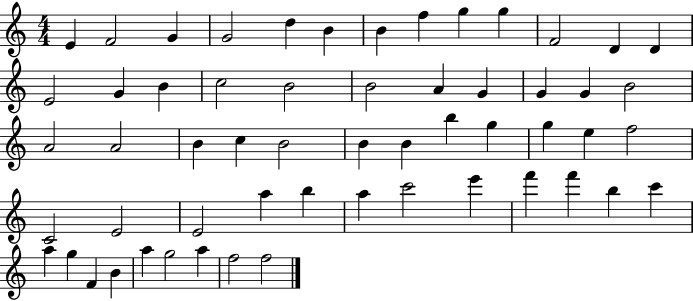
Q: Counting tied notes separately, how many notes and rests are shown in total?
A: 57